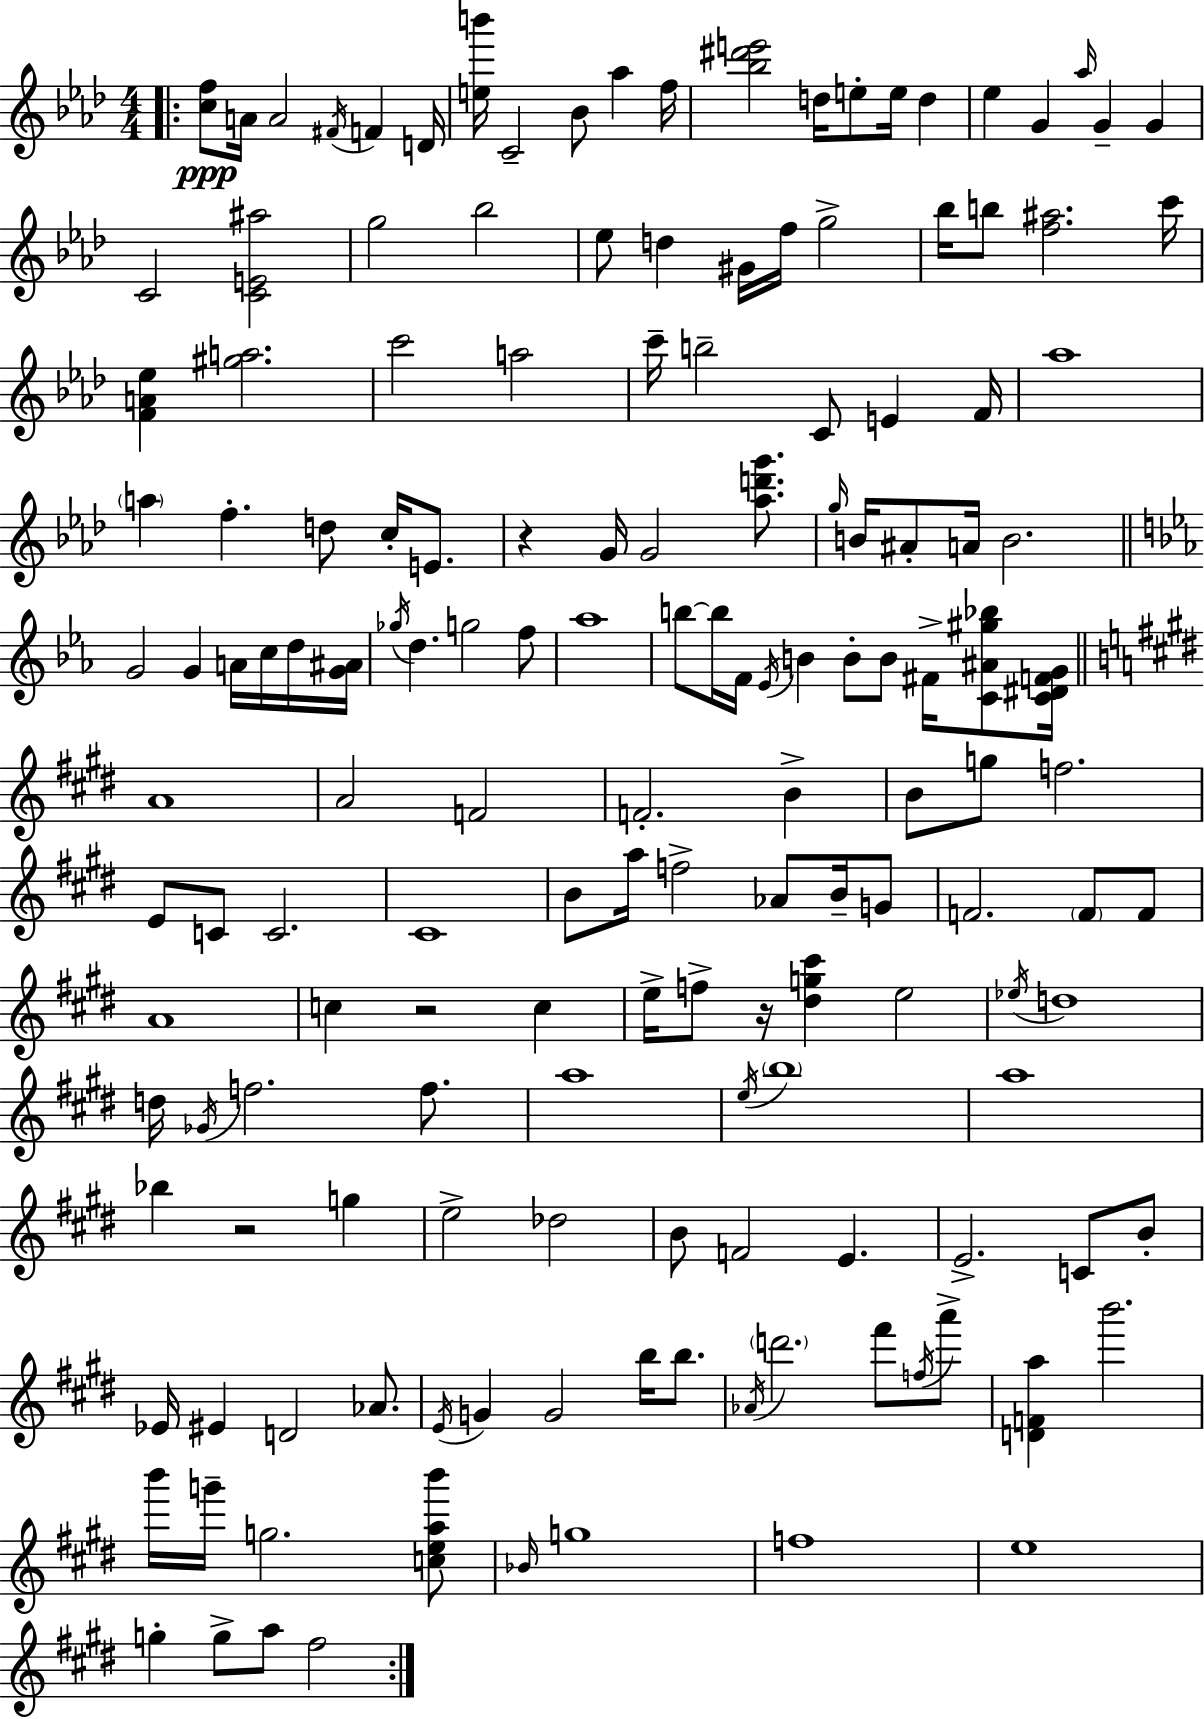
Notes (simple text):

[C5,F5]/e A4/s A4/h {F#4/s} F4/q D4/s [E5,B6]/s C4/h Bb4/e Ab5/q F5/s [Bb5,D#6,E6]/h D5/s E5/e E5/s D5/q Eb5/q G4/q {Ab5/s} G4/q G4/q C4/h [C4,E4,A#5]/h G5/h Bb5/h Eb5/e D5/q G#4/s F5/s G5/h Bb5/s B5/e [F5,A#5]/h. C6/s [F4,A4,Eb5]/q [G#5,A5]/h. C6/h A5/h C6/s B5/h C4/e E4/q F4/s Ab5/w A5/q F5/q. D5/e C5/s E4/e. R/q G4/s G4/h [Ab5,D6,G6]/e. {G5/s} B4/s A#4/e A4/s B4/h. G4/h G4/q A4/s C5/s D5/s [G4,A#4]/s {Gb5/s} D5/q. G5/h F5/e Ab5/w B5/e B5/s F4/s {Eb4/s} B4/q B4/e B4/e F#4/s [C4,A#4,G#5,Bb5]/e [C4,D#4,F4,G4]/s A4/w A4/h F4/h F4/h. B4/q B4/e G5/e F5/h. E4/e C4/e C4/h. C#4/w B4/e A5/s F5/h Ab4/e B4/s G4/e F4/h. F4/e F4/e A4/w C5/q R/h C5/q E5/s F5/e R/s [D#5,G5,C#6]/q E5/h {Eb5/s} D5/w D5/s {Gb4/s} F5/h. F5/e. A5/w {E5/s} B5/w A5/w Bb5/q R/h G5/q E5/h Db5/h B4/e F4/h E4/q. E4/h. C4/e B4/e Eb4/s E#4/q D4/h Ab4/e. {E4/s} G4/q G4/h B5/s B5/e. {Ab4/s} D6/h. F#6/e {F5/s} A6/e [D4,F4,A5]/q B6/h. B6/s G6/s G5/h. [C5,E5,A5,B6]/e {Bb4/s} G5/w F5/w E5/w G5/q G5/e A5/e F#5/h